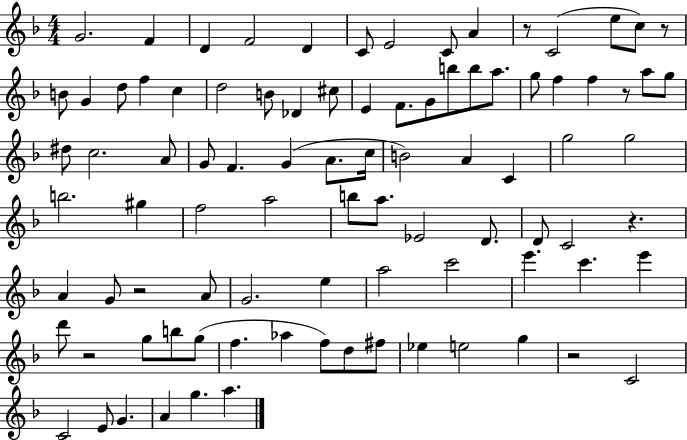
X:1
T:
M:4/4
L:1/8
K:F
G6 F2 | D2 F4 D2 | C E4 C A2 | z (C4 e c) z |
=B G2 d f2 c2 | d4 =B _D2 ^c | E2 F3/2 G =b =b a3/2 | g f2 f2 z a g |
^d c6 A | G F3 (G2 A3/2 c/2 | =B4) A2 C2 | g4 g4 |
=b6 ^g2 | f4 a4 | =b a3/2 _E4 D3/2 | D C4 z3 |
A2 G z4 A | G6 e2 | a4 c'4 | e'3 c'3 e'2 |
d' z4 g =b (g | f3 _a2 f) d ^f | _e2 =e4 g2 | z4 C4 |
C4 E G3 | A2 g3 a3 |]